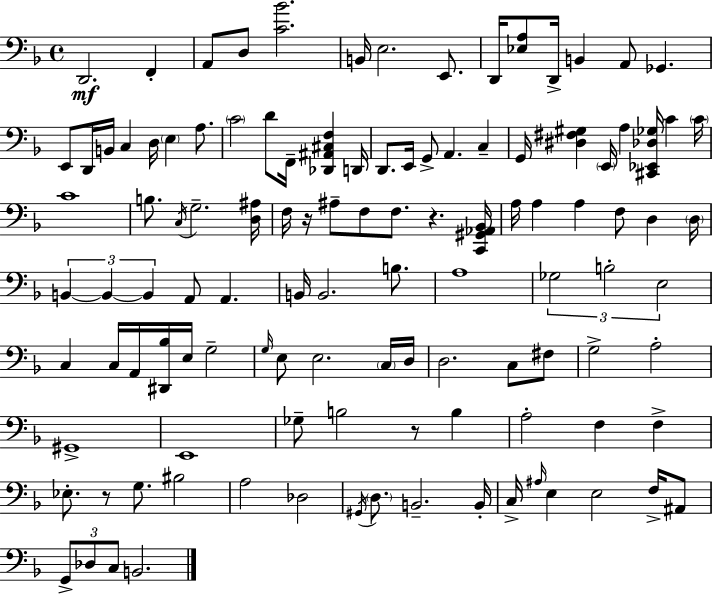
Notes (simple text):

D2/h. F2/q A2/e D3/e [C4,Bb4]/h. B2/s E3/h. E2/e. D2/s [Eb3,A3]/e D2/s B2/q A2/e Gb2/q. E2/e D2/s B2/s C3/q D3/s E3/q A3/e. C4/h D4/e F2/s [Db2,A#2,C#3,F3]/q D2/s D2/e. E2/s G2/e A2/q. C3/q G2/s [D#3,F#3,G#3]/q E2/s A3/q [C#2,Eb2,Db3,Gb3]/s C4/q C4/s C4/w B3/e. {C3/s} G3/h. [D3,A#3]/s F3/s R/s A#3/e F3/e F3/e. R/q. [C2,G#2,Ab2,Bb2]/s A3/s A3/q A3/q F3/e D3/q D3/s 3(B2/q B2/q B2/q) A2/e A2/q. B2/s B2/h. B3/e. A3/w 3(Gb3/h B3/h E3/h) C3/q C3/s A2/s [D#2,Bb3]/s E3/s G3/h {G3/s} E3/e E3/h. C3/s D3/s D3/h. C3/e F#3/e G3/h A3/h G#2/w E2/w Gb3/e B3/h R/e B3/q A3/h F3/q F3/q Eb3/e. R/e G3/e. B#3/h A3/h Db3/h {G#2/s} D3/e. B2/h. B2/s C3/s {A#3/s} E3/q E3/h F3/s A#2/e 3(G2/e Db3/e C3/e) B2/h.